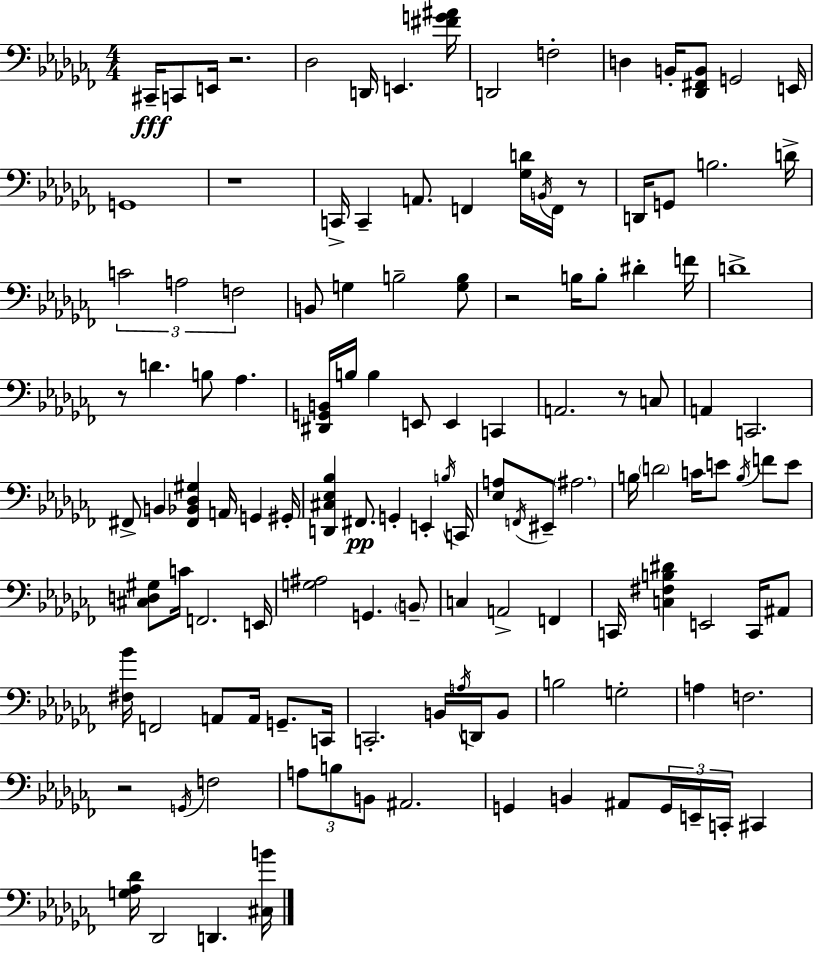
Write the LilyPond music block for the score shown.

{
  \clef bass
  \numericTimeSignature
  \time 4/4
  \key aes \minor
  cis,16--\fff c,8 e,16 r2. | des2 d,16 e,4. <fis' g' ais'>16 | d,2 f2-. | d4 b,16-. <des, fis, b,>8 g,2 e,16 | \break g,1 | r1 | c,16-> c,4-- a,8. f,4 <ges d'>16 \acciaccatura { b,16 } f,16 r8 | d,16 g,8 b2. d'16-> | \break \tuplet 3/2 { c'2 a2 f2 } | b,8 g4 b2-- <g b>8 | r2 b16 b8-. dis'4-. f'16 | d'1-> | \break r8 d'4. b8 aes4. | <dis, g, b,>16 b16 b4 e,8 e,4 c,4 | a,2. r8 c8 | a,4 c,2. | \break fis,8-> b,4 <fis, bes, des gis>4 a,16 g,4 gis,16-. | <d, cis ees bes>4 fis,8.\pp g,4-. e,4-. \acciaccatura { b16 } c,16 | <ees a>8 \acciaccatura { f,16 } eis,8-- \parenthesize ais2. | b16 \parenthesize d'2 c'16 e'8 \acciaccatura { b16 } f'8 e'8 | \break <cis d gis>8 c'16 f,2. e,16 | <g ais>2 g,4. \parenthesize b,8-- | c4 a,2-> f,4 | c,16 <c fis b dis'>4 e,2 c,16 ais,8 | \break <fis bes'>16 f,2 a,8 a,16 g,8.-- c,16 | c,2.-. b,16 \acciaccatura { a16 } d,16 b,8 | b2 g2-. | a4 f2. | \break r2 \acciaccatura { g,16 } f2 | \tuplet 3/2 { a8 b8 b,8 } ais,2. | g,4 b,4 ais,8 \tuplet 3/2 { g,16 e,16-- c,16-. } cis,4 | <g aes des'>16 des,2 d,4. <cis b'>16 | \break \bar "|."
}